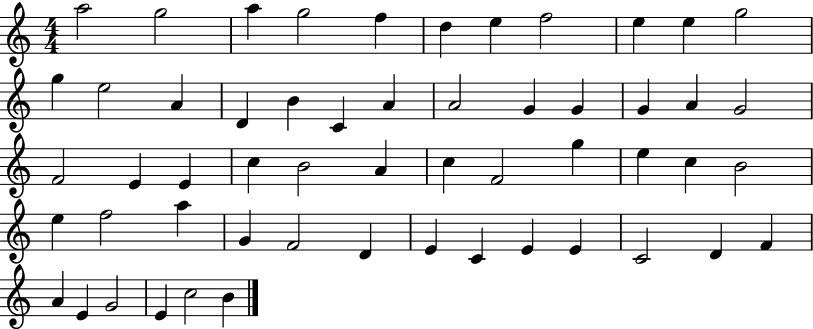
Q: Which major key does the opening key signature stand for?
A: C major